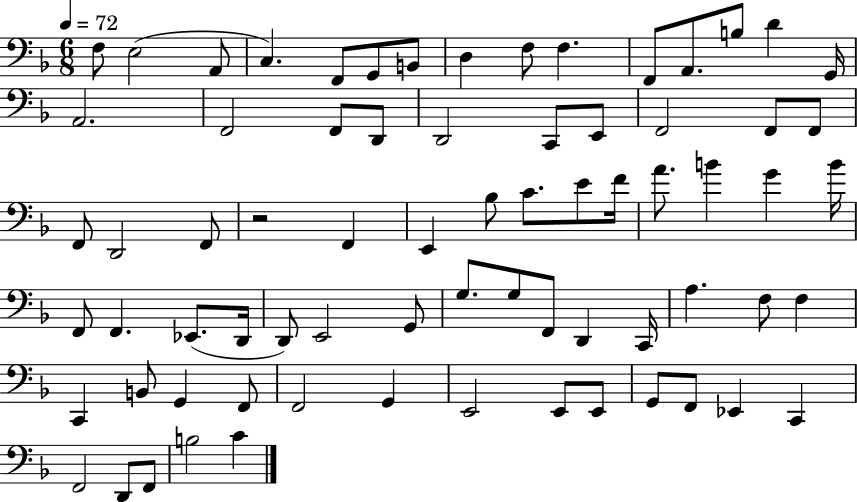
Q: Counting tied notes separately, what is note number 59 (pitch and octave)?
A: G2